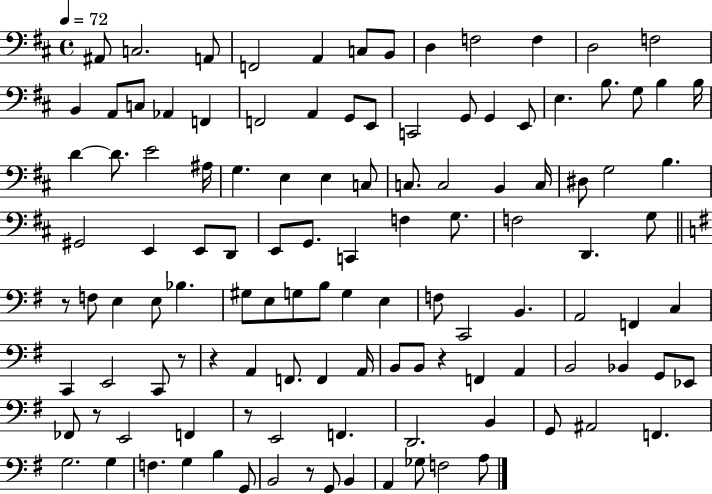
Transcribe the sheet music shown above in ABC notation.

X:1
T:
M:C
L:1/8
Q:1/4=72
K:D clef=bass
^A,, =C,6 =A,, | =F,,4 A,,2 =C, B,, | D,2 =F,4 =F,2 | D,4 =F,4 |
B,,2 A,, =C, _A,,2 =F,,2 | =F,,4 A,,2 G,, E,, | =C,,4 G,, G,,2 E,, | E,3 B,3/2 G, B,2 B,/2 |
D2- D3/2 E4 ^A,/2 | G,3 E,2 E,2 =C, | =C,3/2 =C,4 B,,2 =C,/2 | ^D, G,4 B,3 |
^G,,4 E,,2 E,, D,, | E,, G,,3/2 =C,,2 =F,2 G,3/2 | =F,4 D,,3 G, ||
K:Em clef=bass
z =F, E,2 E, _B,3 | ^G, E, =G, B, =G,2 E,2 | =F, C,,4 B,,3 | A,,4 =F,,2 C,2 |
C,,2 E,,4 C,, z | z2 A,,2 =F,,3/2 =F,,2 A,,/2 | B,, B,, z2 =F,,2 A,,2 | B,,4 _B,,2 G,, _E,, |
_F,, z E,,4 =F,,2 | z E,,4 =F,,3 | D,,6 B,,2 | G,, ^A,,4 =F,,3 |
G,6 G,2 | =F,3 G,2 B,2 G,, | B,,4 z G,, B,,2 | A,,2 _G, =F,4 A, |]